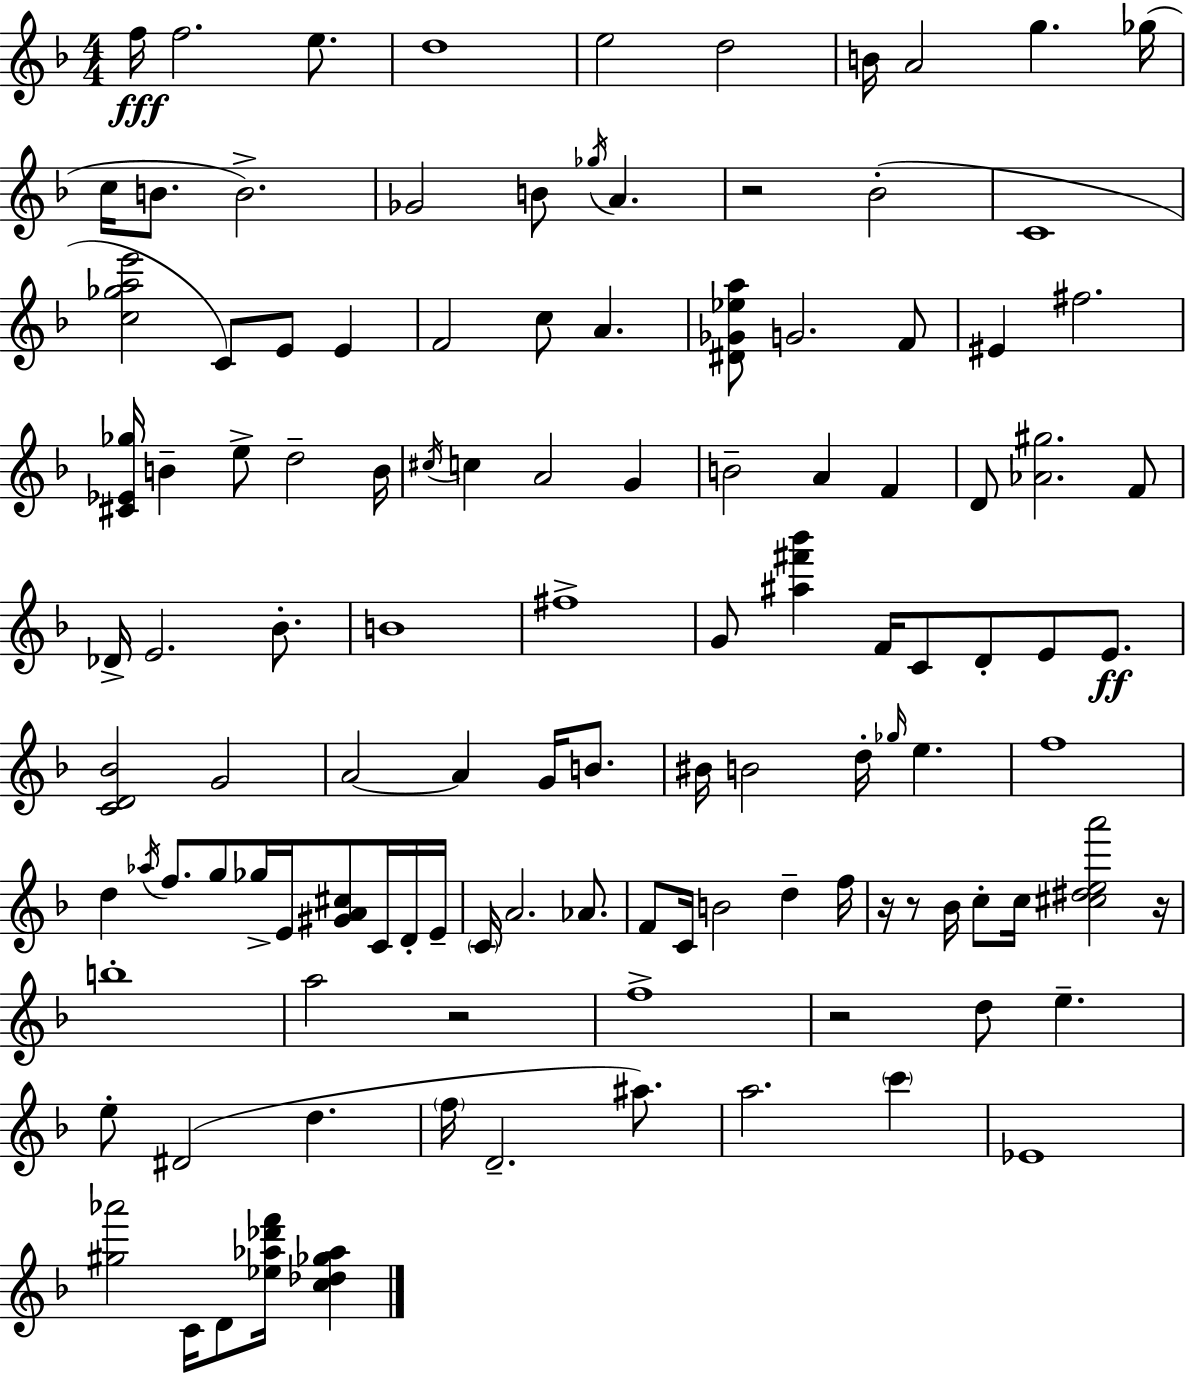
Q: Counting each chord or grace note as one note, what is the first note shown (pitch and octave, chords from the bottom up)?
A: F5